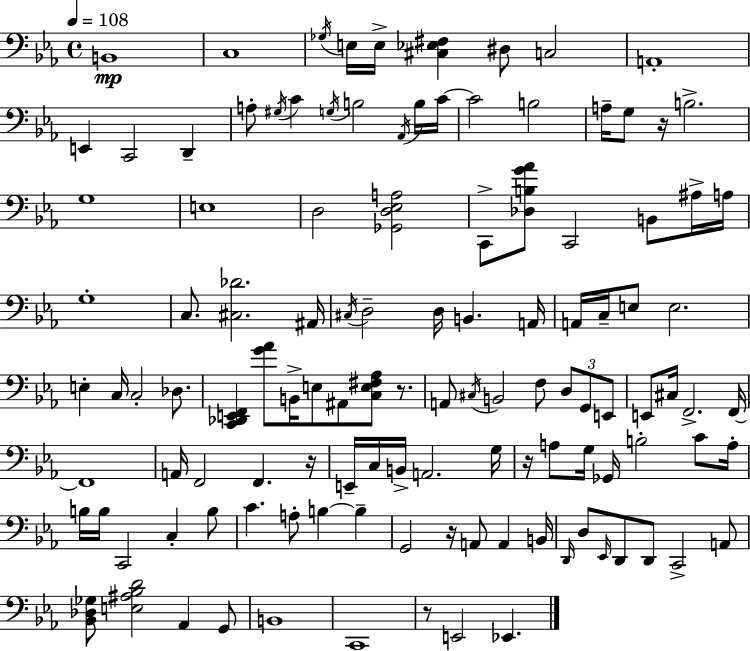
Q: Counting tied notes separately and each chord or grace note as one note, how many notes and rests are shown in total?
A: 118